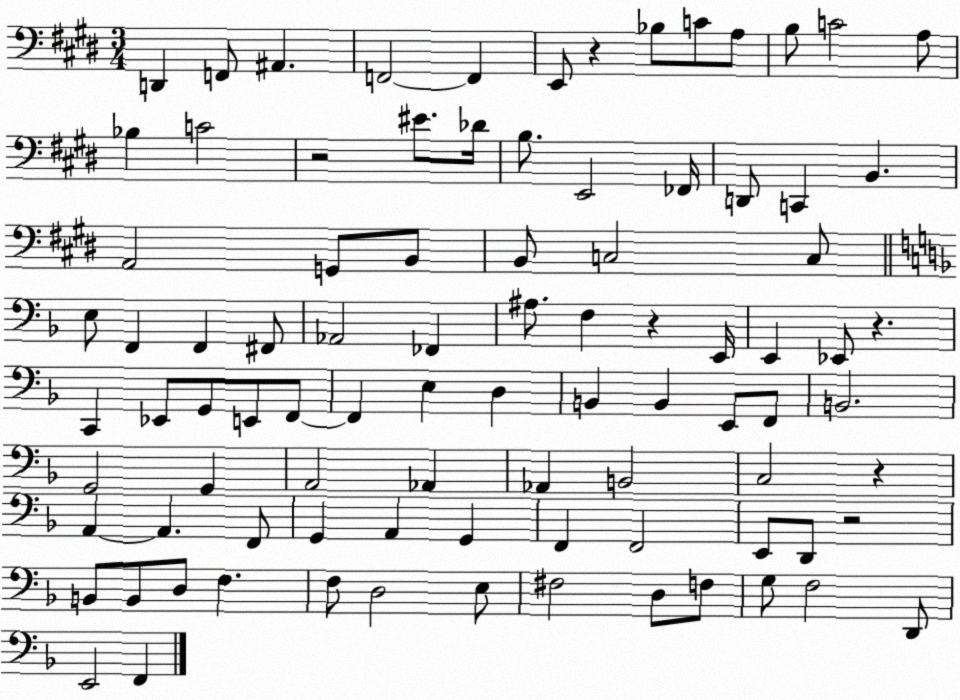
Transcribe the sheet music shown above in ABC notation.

X:1
T:
M:3/4
L:1/8
K:E clef=bass
=D,,2 =F,, ^A,,3 | =F,,4- =F,,2 | E,, z2 _B, =C A, | B, =C4 A, |
_B,2 =C4 | z4 ^E3/2 _D/2 | B,3/2 E,,4 _F,,/2 | =D,, =C,,2 B,,3 |
A,,4 =G,, B,, | B,, =C,4 =C, ||
K:F clef=bass
E, F,,2 F,,2 ^F,, | _A,,4 _F,,2 | ^A,3/2 F,2 z2 E,,/2 | E,,2 _E,, z3 |
C,,2 _E,, G,, =E,, F,,- | F,,2 E,2 D,2 | =B,,2 =B,,2 E,, F,, | =B,,6 |
G,,4 G,,2 | A,,4 _A,,2 | _A,,2 =B,,4 | C,4 z2 |
A,,2- A,,3 F,, | G,,2 A,,2 G,,2 | F,,2 F,,4 | E,, D,, z4 |
=B,, =B,, D, F,3 | F, D,4 E, | ^F,4 D, =F, | G, F,4 D,, |
E,,4 F,,2 |]